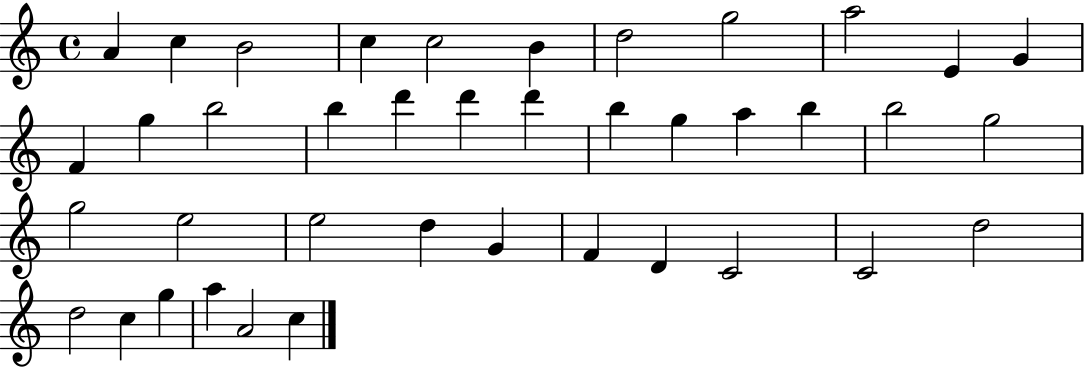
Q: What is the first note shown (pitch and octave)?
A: A4